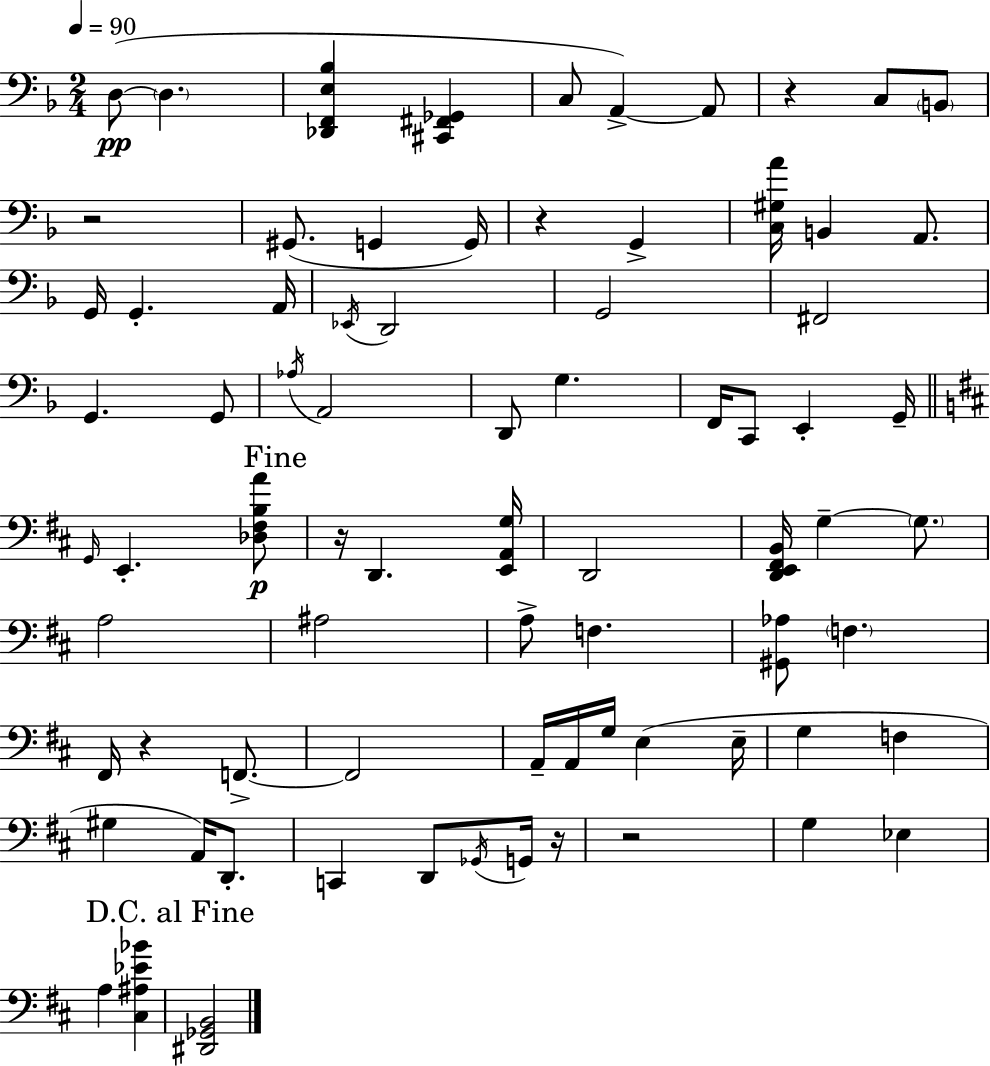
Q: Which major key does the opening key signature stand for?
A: F major